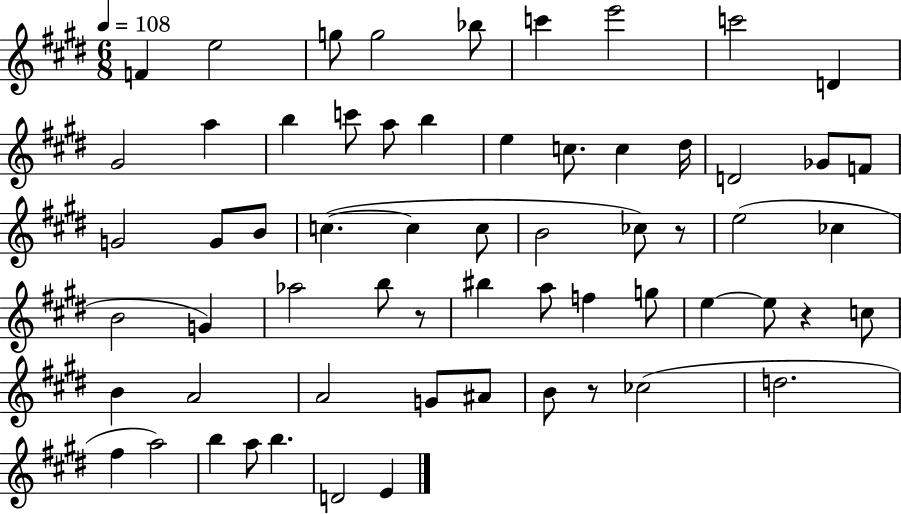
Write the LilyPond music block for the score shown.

{
  \clef treble
  \numericTimeSignature
  \time 6/8
  \key e \major
  \tempo 4 = 108
  f'4 e''2 | g''8 g''2 bes''8 | c'''4 e'''2 | c'''2 d'4 | \break gis'2 a''4 | b''4 c'''8 a''8 b''4 | e''4 c''8. c''4 dis''16 | d'2 ges'8 f'8 | \break g'2 g'8 b'8 | c''4.~( c''4 c''8 | b'2 ces''8) r8 | e''2( ces''4 | \break b'2 g'4) | aes''2 b''8 r8 | bis''4 a''8 f''4 g''8 | e''4~ e''8 r4 c''8 | \break b'4 a'2 | a'2 g'8 ais'8 | b'8 r8 ces''2( | d''2. | \break fis''4 a''2) | b''4 a''8 b''4. | d'2 e'4 | \bar "|."
}